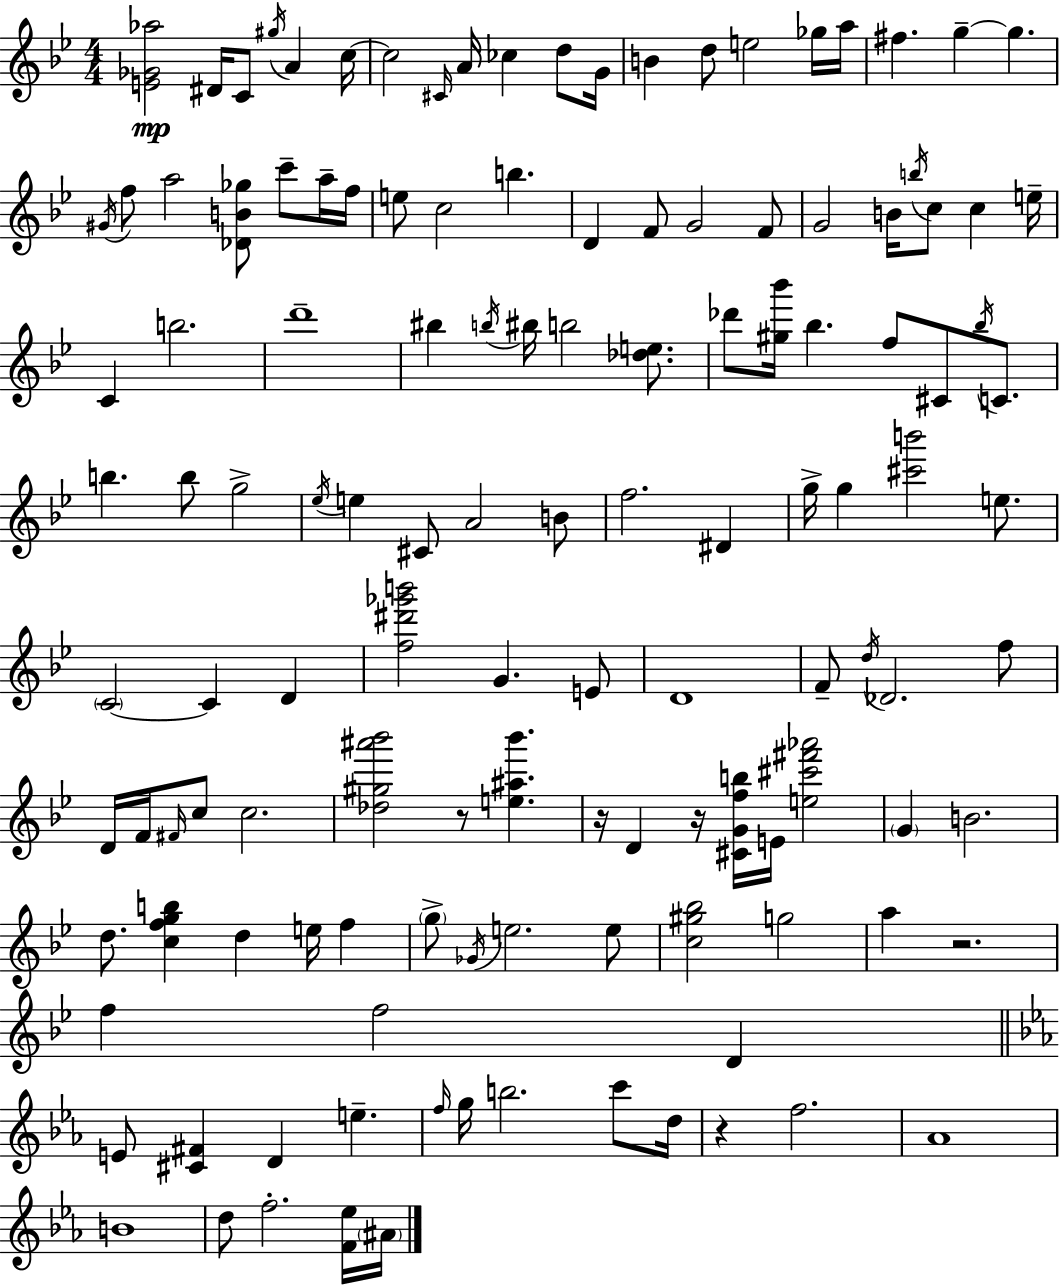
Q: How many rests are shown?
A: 5